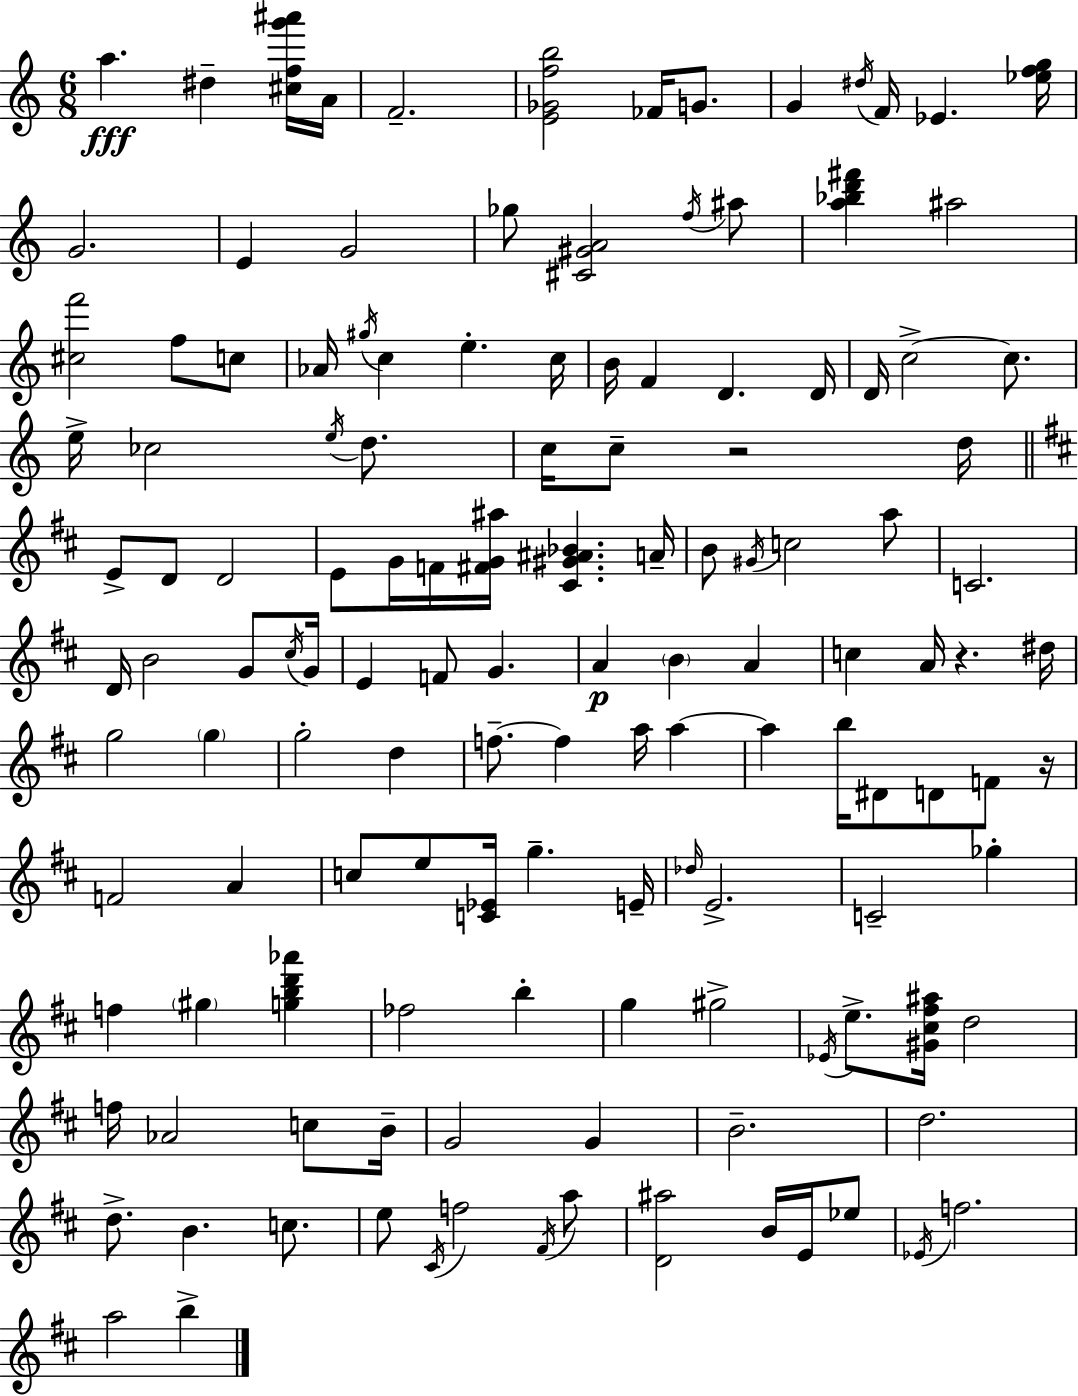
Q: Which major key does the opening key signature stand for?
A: C major